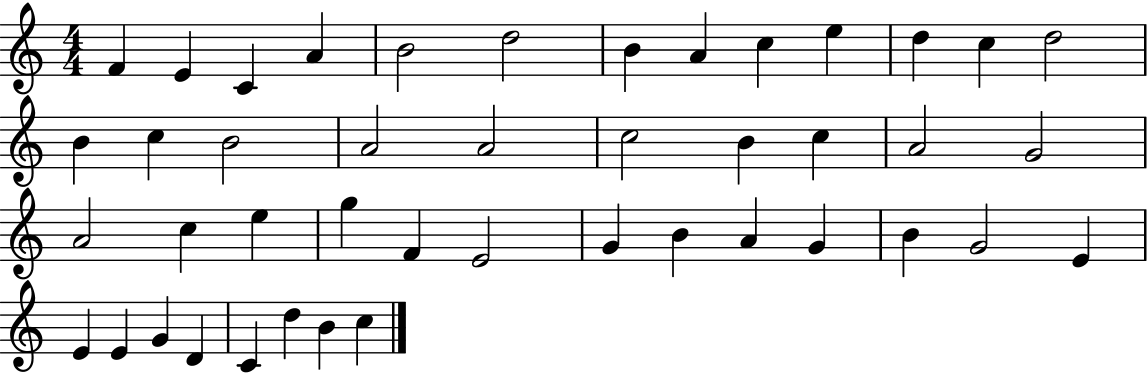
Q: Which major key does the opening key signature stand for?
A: C major